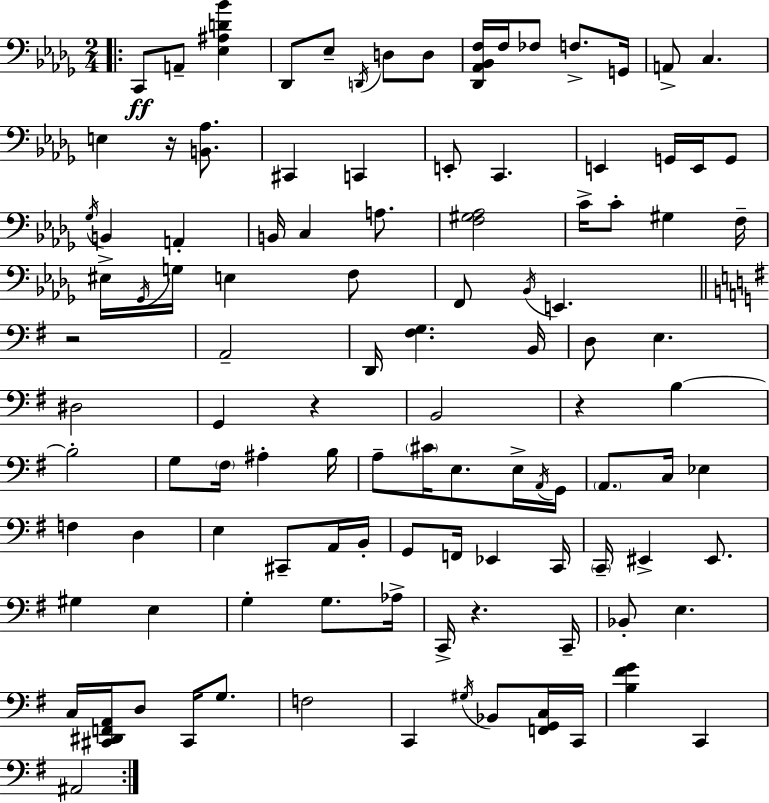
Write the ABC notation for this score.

X:1
T:
M:2/4
L:1/8
K:Bbm clef=bass
|: !ff!C,, !tenuto!=A,, [E,^A,=DB]2 | D,, !tenuto!E, {/=D,,/2} =D, =D, | [D,,A,,B,,F,]/2 F,/2 _F, !accent!=F,3/2 =G,,/2 | !accent!=A,, C,3 |
=E,2 z/2 [=B,,A,]3/2 | ^C,,2 =C,,2 | .=E,, C,,3 | =E,,2 =G,,/2 =E,,/2 =G,, |
{/G,/2} =B,,2 .=A,,2 | =B,,/2 C,2 =A,3/2 | [F,^G,A,]4 | !accent!C/2 .C ^G,2 !tenuto!F,/2 |
!accent!^E,/2 {/G,,/2} =G,/2 =E,2 F, | F,, {/B,,/2} =E,,3 ||
K:Em clef=bass
z4 | !tenuto!A,,4 | D,,/2 [F,G,]3 B,,/2 | D, E,3 |
^D,4 | G,,2 z2 | B,,4 | z2 B,2- |
.B,4 | G, F,/2 .^A,2 B,/2 | !tenuto!A, ^C/2 E,3/2 !accent!E,/2 {/A,,/2} G,,/2 | A,,3/2 C,/2 _E,2 |
=F,2 D,2 | E,2 !tenuto!^C,, A,,/2 .B,,/2 | G,, =F,,/2 _E,,2 C,,/2 | !tenuto!C,,/2 !accent!^E,,2 ^E,,3/2 |
^G,2 E,2 | .G,2 G,3/2 !accent!_A,/2 | !accent!C,,/2 z3 !tenuto!C,,/2 | ._B,, E,3 |
C,/2 [^C,,^D,,=F,,A,,]/2 =D, ^C,,/2 G,3/2 | =F,4 | C,,2 {/^G,/2} _B,, [=F,,=G,,C,]/2 C,,/2 | [B,FG]2 C,,2 |
^A,,4 :|